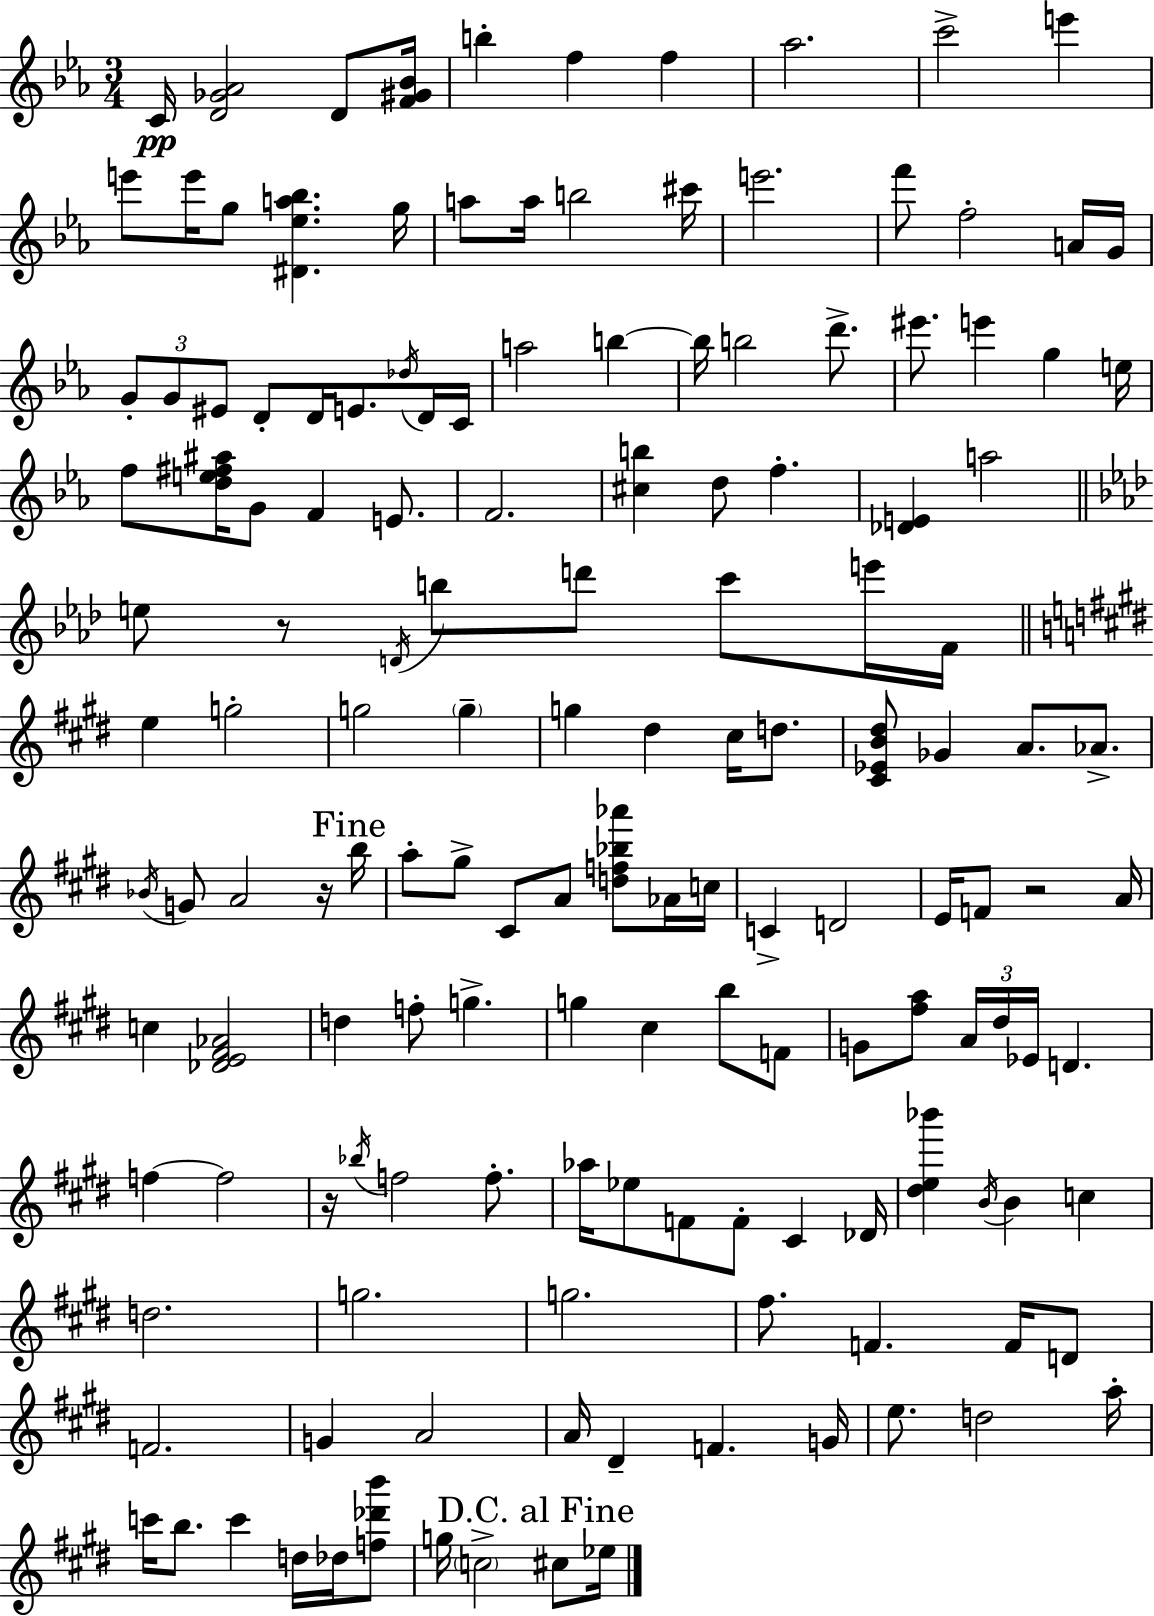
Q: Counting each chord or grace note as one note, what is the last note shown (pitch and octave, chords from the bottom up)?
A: Eb5